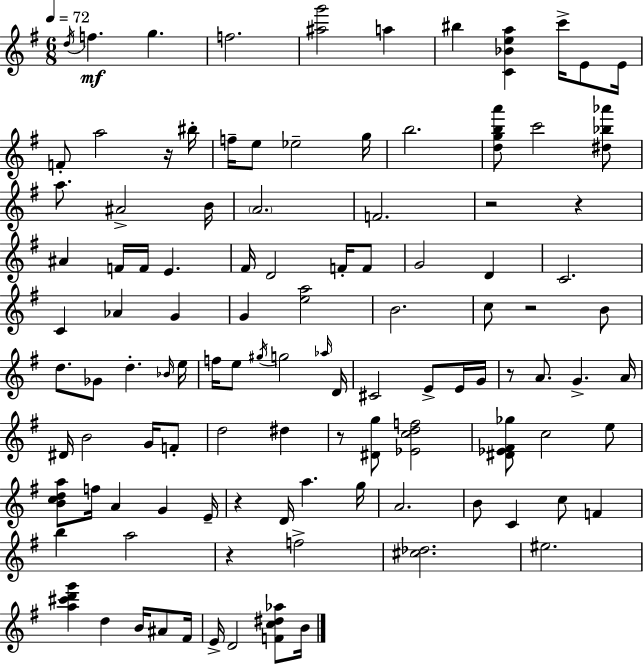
{D5/s} F5/q. G5/q. F5/h. [A#5,G6]/h A5/q B#5/q [C4,Bb4,E5,A5]/q C6/s E4/e E4/s F4/e A5/h R/s B#5/s F5/s E5/e Eb5/h G5/s B5/h. [D5,G5,B5,A6]/e C6/h [D#5,Bb5,Ab6]/e A5/e. A#4/h B4/s A4/h. F4/h. R/h R/q A#4/q F4/s F4/s E4/q. F#4/s D4/h F4/s F4/e G4/h D4/q C4/h. C4/q Ab4/q G4/q G4/q [E5,A5]/h B4/h. C5/e R/h B4/e D5/e. Gb4/e D5/q. {Bb4/s} E5/s F5/s E5/e {G#5/s} G5/h {Ab5/s} D4/s C#4/h E4/e E4/s G4/s R/e A4/e. G4/q. A4/s D#4/s B4/h G4/s F4/e D5/h D#5/q R/e [D#4,G5]/e [Eb4,C5,D5,F5]/h [D#4,Eb4,F#4,Gb5]/e C5/h E5/e [B4,C5,D5,A5]/e F5/s A4/q G4/q E4/s R/q D4/s A5/q. G5/s A4/h. B4/e C4/q C5/e F4/q B5/q A5/h R/q F5/h [C#5,Db5]/h. E#5/h. [A5,C#6,D6,G6]/q D5/q B4/s A#4/e F#4/s E4/s D4/h [F4,C5,D#5,Ab5]/e B4/s